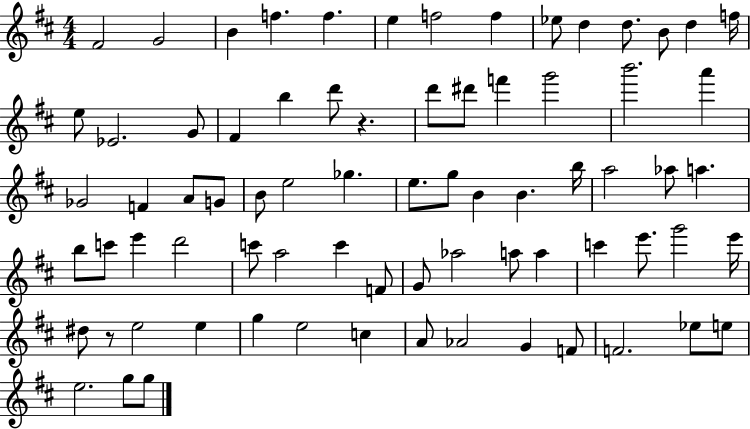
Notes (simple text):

F#4/h G4/h B4/q F5/q. F5/q. E5/q F5/h F5/q Eb5/e D5/q D5/e. B4/e D5/q F5/s E5/e Eb4/h. G4/e F#4/q B5/q D6/e R/q. D6/e D#6/e F6/q G6/h B6/h. A6/q Gb4/h F4/q A4/e G4/e B4/e E5/h Gb5/q. E5/e. G5/e B4/q B4/q. B5/s A5/h Ab5/e A5/q. B5/e C6/e E6/q D6/h C6/e A5/h C6/q F4/e G4/e Ab5/h A5/e A5/q C6/q E6/e. G6/h E6/s D#5/e R/e E5/h E5/q G5/q E5/h C5/q A4/e Ab4/h G4/q F4/e F4/h. Eb5/e E5/e E5/h. G5/e G5/e